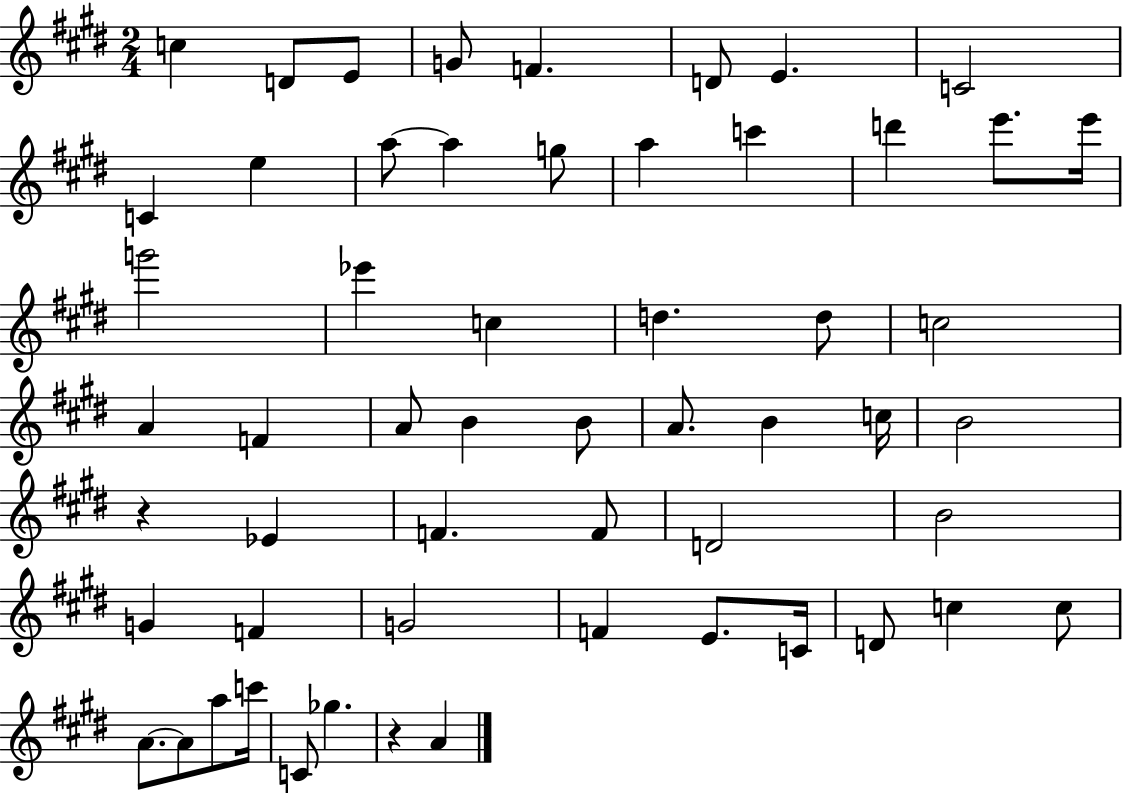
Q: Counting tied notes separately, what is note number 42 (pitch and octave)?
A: F4